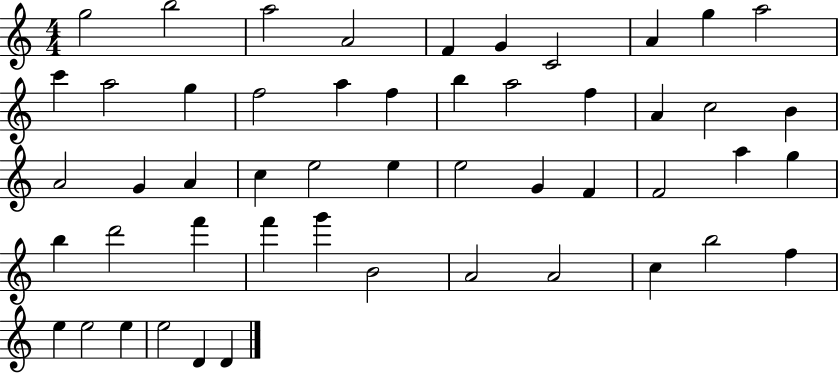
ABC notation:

X:1
T:
M:4/4
L:1/8
K:C
g4 b4 | a4 A4 | F2 G2 C4 | A2 g2 a4 |
c'2 a4 g2 | f4 a2 f2 | b2 a4 f2 | A2 c4 B2 |
A4 G2 A2 | c2 e4 e2 | e4 G2 F2 | F4 a2 g2 |
b2 d'4 f'2 | f'2 g'2 B4 | A4 A4 | c2 b4 f2 |
e2 e4 e2 | e4 D2 D2 |]